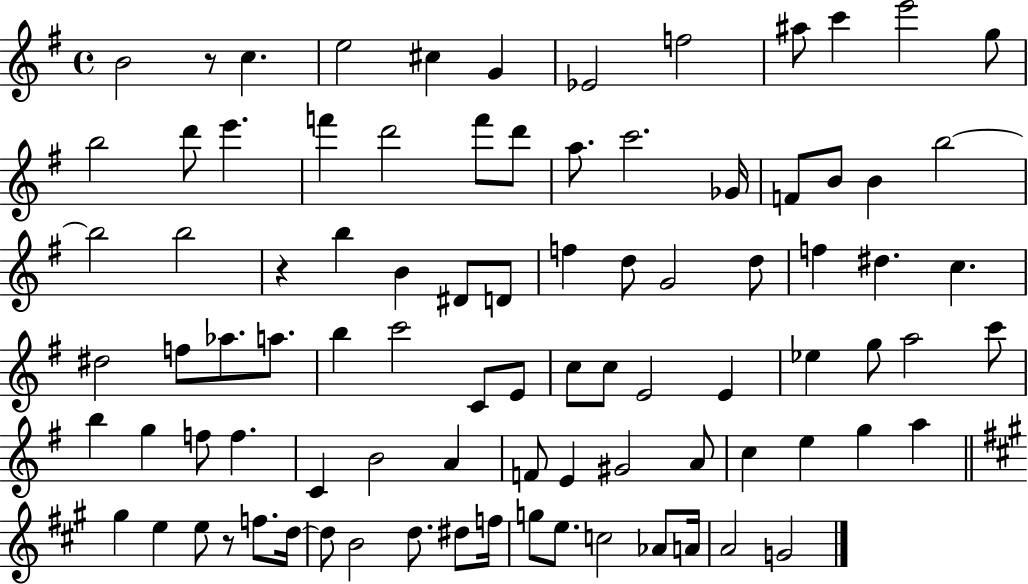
B4/h R/e C5/q. E5/h C#5/q G4/q Eb4/h F5/h A#5/e C6/q E6/h G5/e B5/h D6/e E6/q. F6/q D6/h F6/e D6/e A5/e. C6/h. Gb4/s F4/e B4/e B4/q B5/h B5/h B5/h R/q B5/q B4/q D#4/e D4/e F5/q D5/e G4/h D5/e F5/q D#5/q. C5/q. D#5/h F5/e Ab5/e. A5/e. B5/q C6/h C4/e E4/e C5/e C5/e E4/h E4/q Eb5/q G5/e A5/h C6/e B5/q G5/q F5/e F5/q. C4/q B4/h A4/q F4/e E4/q G#4/h A4/e C5/q E5/q G5/q A5/q G#5/q E5/q E5/e R/e F5/e. D5/s D5/e B4/h D5/e. D#5/e F5/s G5/e E5/e. C5/h Ab4/e A4/s A4/h G4/h